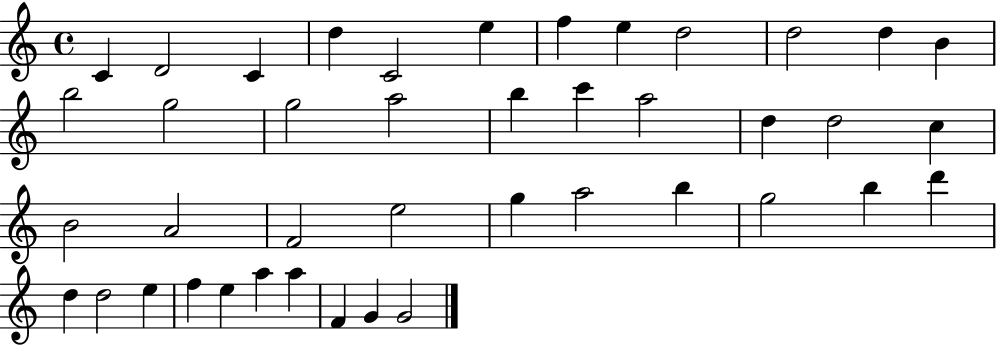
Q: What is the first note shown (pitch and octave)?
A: C4